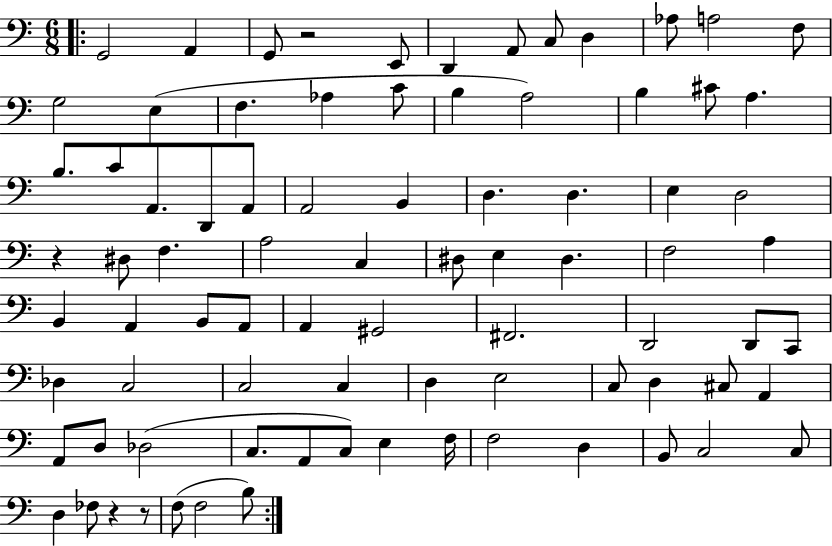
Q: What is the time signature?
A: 6/8